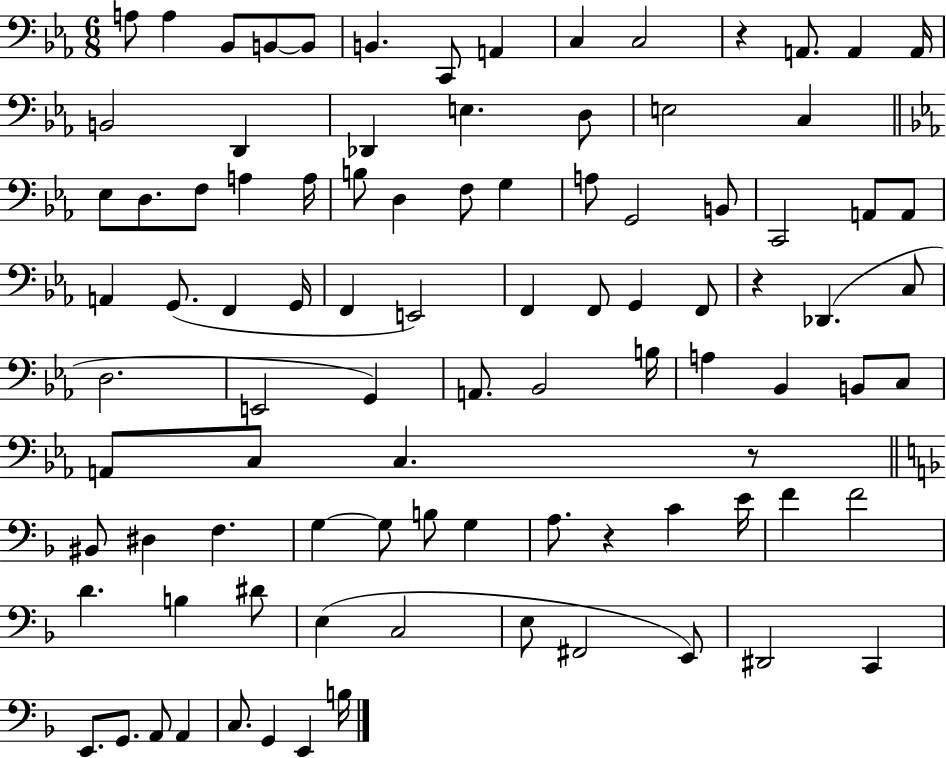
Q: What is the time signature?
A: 6/8